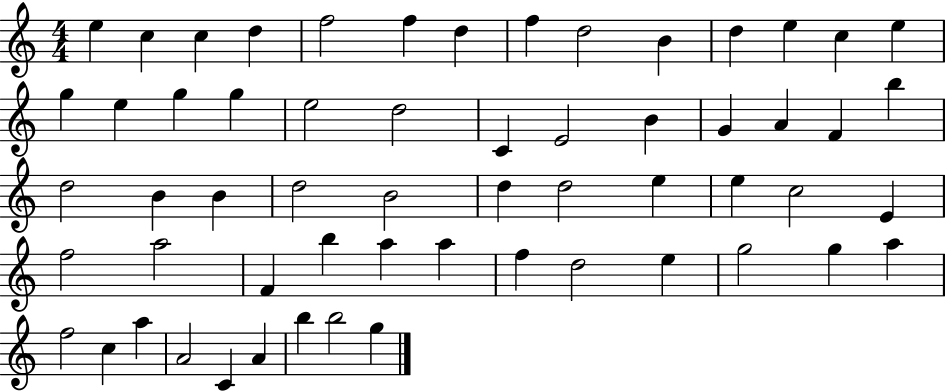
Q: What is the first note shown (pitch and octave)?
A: E5